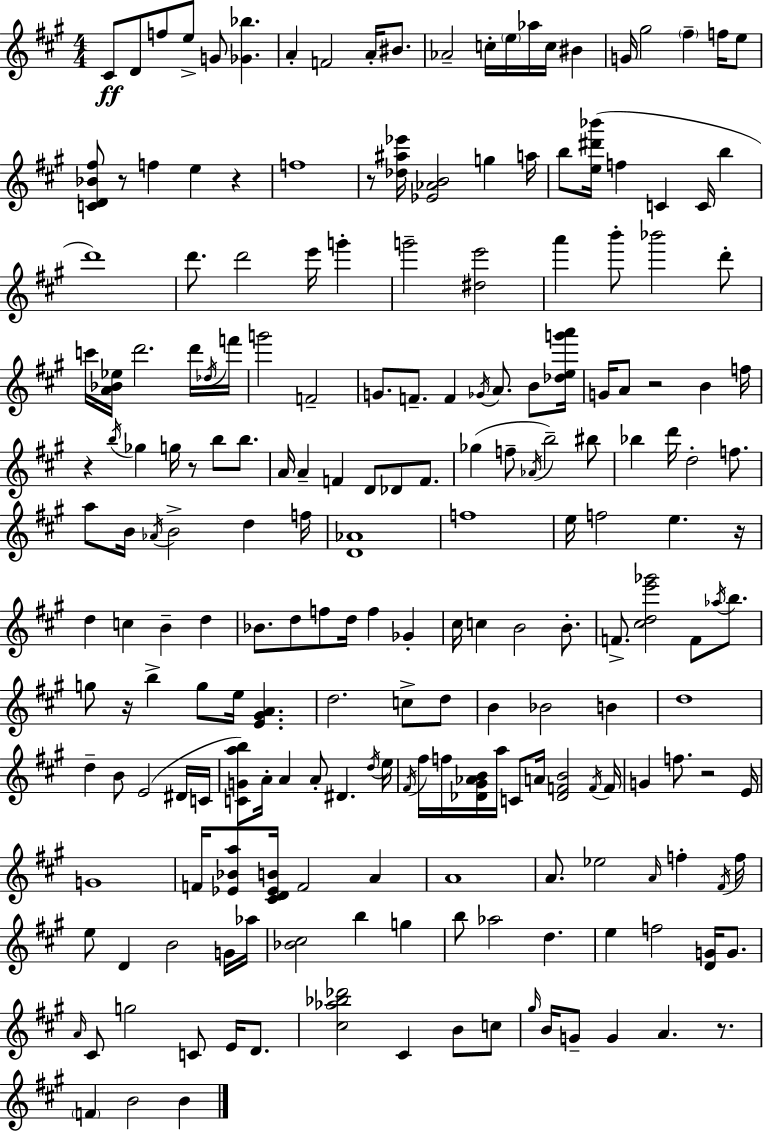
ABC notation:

X:1
T:
M:4/4
L:1/8
K:A
!ff!C D =f !accent!e =G [_G_b]3 | .A2 =F4 .A/2 ^B3/2 | !tenuto!_A4 .=c/2 e/2 _a/2 =c/2 ^B2 | =G/2 ^g4 !tenuto!f2 =f/2 e |
[=CD_Bf] z =f2 e2 z2 | =f8 | z [_d^a_e']/2 [_E_AB]4 =g2 =a/2 | b ([e^d'_b']/2 =f2 =C2 =C/2 =b2 |
d'8) | d'3/2 d'4 e'/2 .=g'2 | !tenuto!=g'4 [^de']4 | a'2 .b' _b'4 .d' |
=c'/2 [A_B_e]/2 d'6 d'/2 {/_d/2} =f'/2 | =g'4 !tenuto!=F4 | =G3/2 !tenuto!=F3/2 =F2 {/_G/2} A3/2 B [_de=g'a']/2 | =G/2 A z4 B2 =f/2 |
z2 {/b/2} _g2 =g/2 z b b3/2 | A/2 !tenuto!A2 =F2 D _D =F3/2 | (_g2 !tenuto!=f {/_A/2} !tenuto!b4) ^b | _b2 d'/2 .d4 =f3/2 |
a B/2 {/_A/2} !accent!B4 d2 =f/2 | [D_A]8 | =f8 | e/2 =f4 e3 z/2 |
d2 =c2 !tenuto!B2 d2 | _B3/2 d =f d/2 =f2 ._G2 | c/2 =c2 B4 .B3/2 | !accent!=F3/2 [cde'_g']4 =F {/_a/2} b3/2 |
=g z/2 !accent!b2 =g e/2 [E^GA]3 | d6 !accent!=c d | B2 _B4 =B2 | d8 |
!tenuto!d2 B (E4 ^D/2 =C/2 | [=C=Gab]) .A/2 A2 .A ^D3 {/=d/2} e/2 | {/F/2} f/2 =f/2 [_DG_AB]/2 =a/2 =C =A/2 [_D=FB]4 {/=F/2} =F/2 | =G2 =f3/2 z4 E/2 |
=G8 | =F/2 [_E_Ba] [CD_E=B]/2 =F4 A2 | A8 | A3/2 _e4 {A/2} .=f2 {/^F/2} =f/2 |
e D2 B4 =G/2 _a/2 | [_Bc]4 =b2 =g2 | b _a4 d3 | e2 =f4 [D=G]/2 =G3/2 |
{A/2} C =g4 =C E/2 D3/2 | [c_a_b_d']4 C2 =B =c | {g/2} B/2 !tenuto!=G =G2 A3 z3/2 | =F2 B4 B2 |]